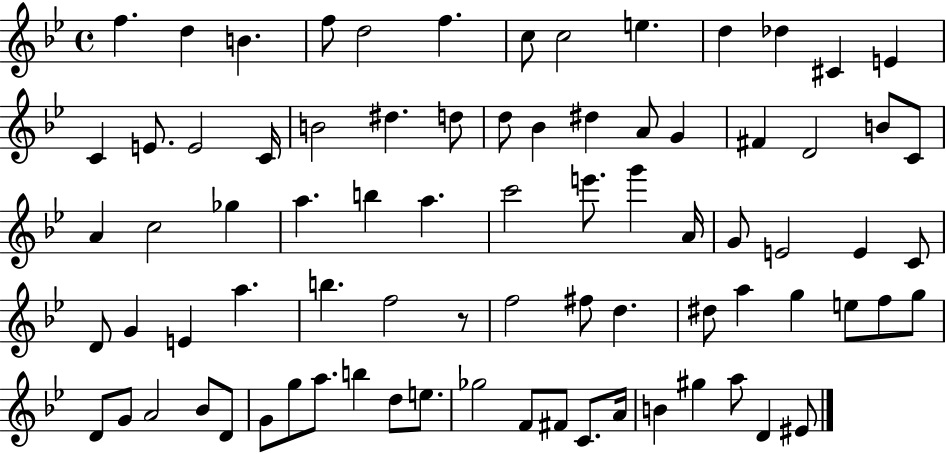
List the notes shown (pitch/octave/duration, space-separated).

F5/q. D5/q B4/q. F5/e D5/h F5/q. C5/e C5/h E5/q. D5/q Db5/q C#4/q E4/q C4/q E4/e. E4/h C4/s B4/h D#5/q. D5/e D5/e Bb4/q D#5/q A4/e G4/q F#4/q D4/h B4/e C4/e A4/q C5/h Gb5/q A5/q. B5/q A5/q. C6/h E6/e. G6/q A4/s G4/e E4/h E4/q C4/e D4/e G4/q E4/q A5/q. B5/q. F5/h R/e F5/h F#5/e D5/q. D#5/e A5/q G5/q E5/e F5/e G5/e D4/e G4/e A4/h Bb4/e D4/e G4/e G5/e A5/e. B5/q D5/e E5/e. Gb5/h F4/e F#4/e C4/e. A4/s B4/q G#5/q A5/e D4/q E#4/e